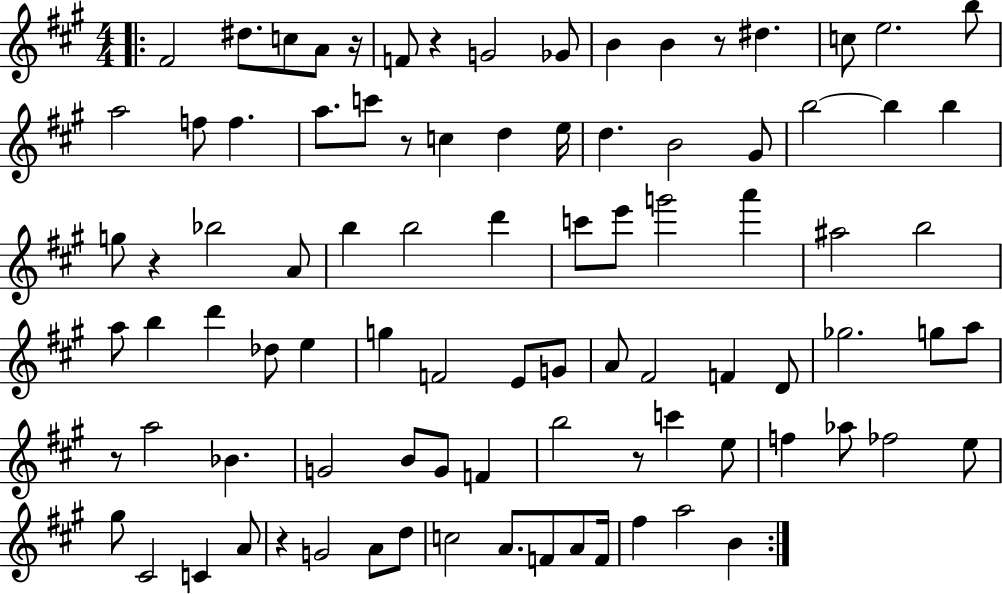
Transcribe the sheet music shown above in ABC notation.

X:1
T:
M:4/4
L:1/8
K:A
|: F4 ^d3/2 =c A z/2 | =F z2 =G4 _G | B2 B2 z ^d3 | =c e6 b |
a4 =f =f3 | a3/2 =c' z =c2 d2 e/2 | d3 B4 G | b4- b2 b2 |
=g z2 _b4 A | b2 b4 d'2 | =c' e' =g'4 a'2 | ^a4 b4 |
a b2 d'2 _d e2 | =g2 =F4 E =G | A F4 =F2 D | _g6 =g a |
z a4 _B3 | =G4 B =G =F2 | b4 z =c'2 e | =f2 _a _f4 e |
g C4 =C2 A | z2 =G4 A d | =c4 A3/2 =F A =F/2 | f2 a4 B2 :|